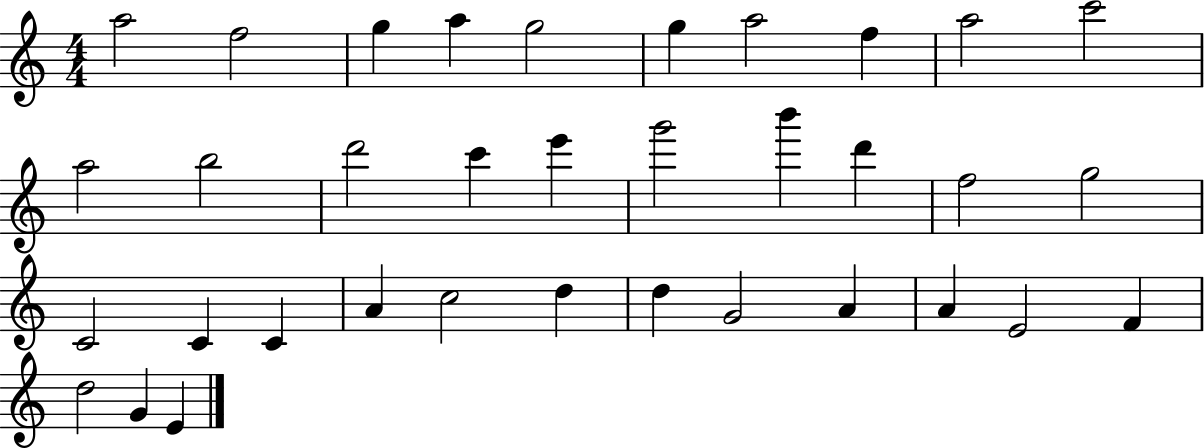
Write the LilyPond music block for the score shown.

{
  \clef treble
  \numericTimeSignature
  \time 4/4
  \key c \major
  a''2 f''2 | g''4 a''4 g''2 | g''4 a''2 f''4 | a''2 c'''2 | \break a''2 b''2 | d'''2 c'''4 e'''4 | g'''2 b'''4 d'''4 | f''2 g''2 | \break c'2 c'4 c'4 | a'4 c''2 d''4 | d''4 g'2 a'4 | a'4 e'2 f'4 | \break d''2 g'4 e'4 | \bar "|."
}